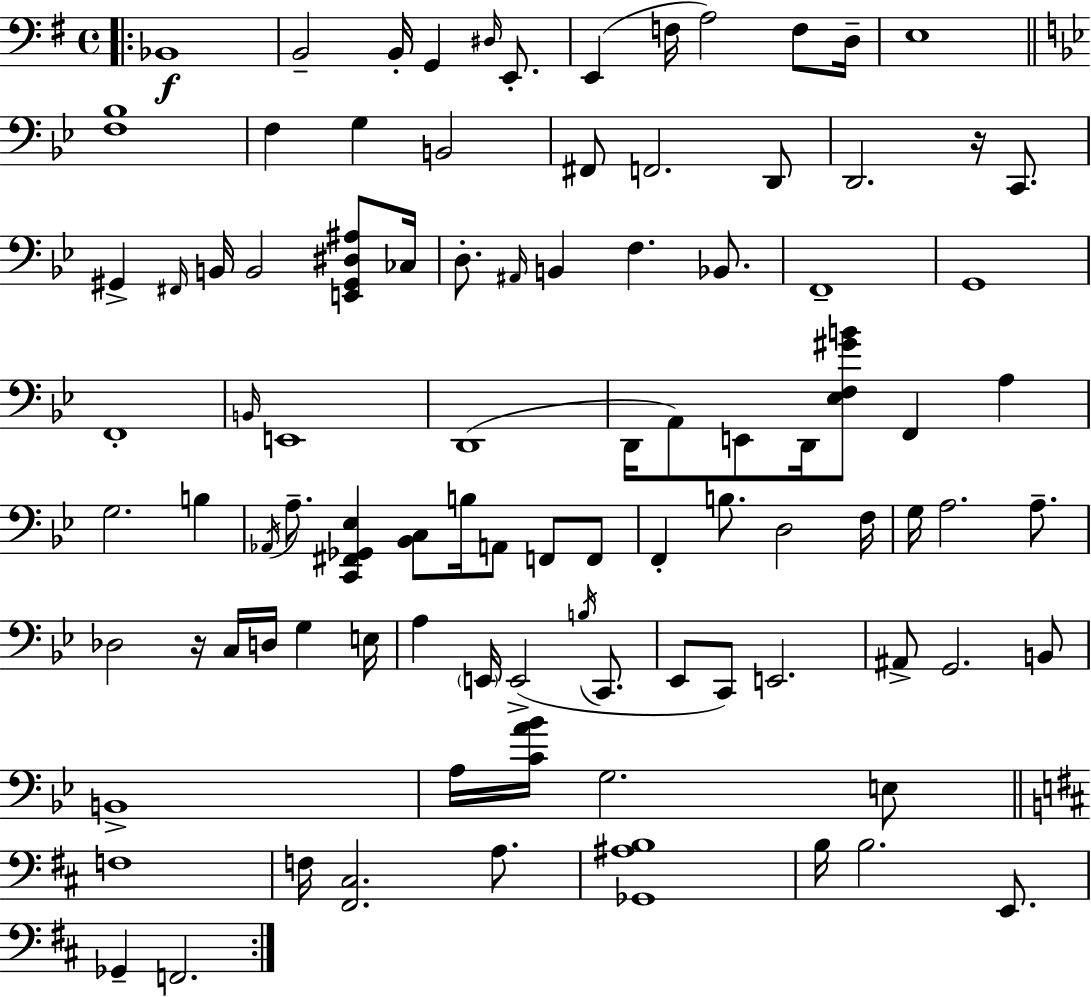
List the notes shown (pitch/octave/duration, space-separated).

Bb2/w B2/h B2/s G2/q {D#3/s} E2/e. E2/q F3/s A3/h F3/e D3/s E3/w [F3,Bb3]/w F3/q G3/q B2/h F#2/e F2/h. D2/e D2/h. R/s C2/e. G#2/q {F#2/s} B2/s B2/h [E2,G#2,D#3,A#3]/e Cb3/s D3/e. {A#2/s} B2/q F3/q. Bb2/e. F2/w G2/w F2/w {B2/s} E2/w D2/w D2/s A2/e E2/e D2/s [Eb3,F3,G#4,B4]/e F2/q A3/q G3/h. B3/q {Ab2/s} A3/e. [C2,F#2,Gb2,Eb3]/q [Bb2,C3]/e B3/s A2/e F2/e F2/e F2/q B3/e. D3/h F3/s G3/s A3/h. A3/e. Db3/h R/s C3/s D3/s G3/q E3/s A3/q E2/s E2/h {B3/s} C2/e. Eb2/e C2/e E2/h. A#2/e G2/h. B2/e B2/w A3/s [C4,A4,Bb4]/s G3/h. E3/e F3/w F3/s [F#2,C#3]/h. A3/e. [Gb2,A#3,B3]/w B3/s B3/h. E2/e. Gb2/q F2/h.